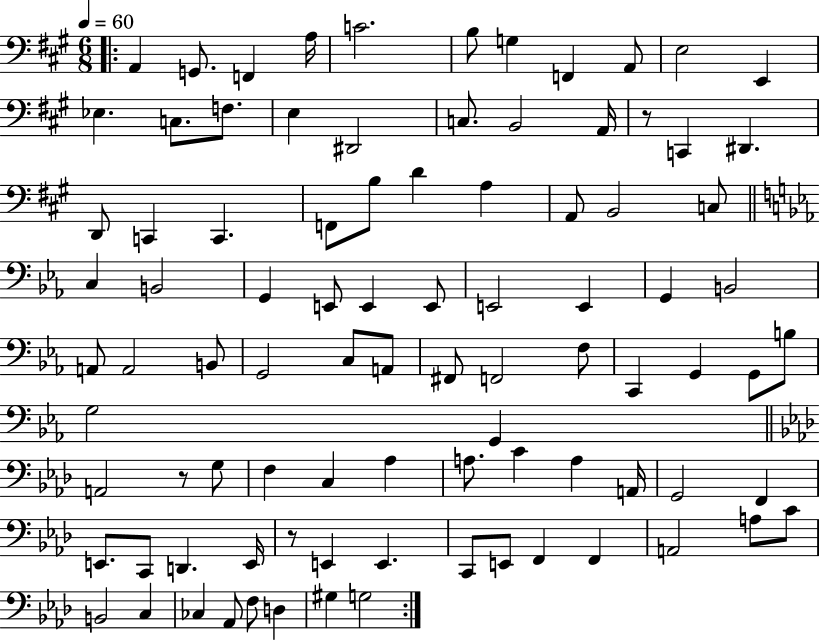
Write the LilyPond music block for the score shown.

{
  \clef bass
  \numericTimeSignature
  \time 6/8
  \key a \major
  \tempo 4 = 60
  \repeat volta 2 { \bar ".|:" a,4 g,8. f,4 a16 | c'2. | b8 g4 f,4 a,8 | e2 e,4 | \break ees4. c8. f8. | e4 dis,2 | c8. b,2 a,16 | r8 c,4 dis,4. | \break d,8 c,4 c,4. | f,8 b8 d'4 a4 | a,8 b,2 c8 | \bar "||" \break \key c \minor c4 b,2 | g,4 e,8 e,4 e,8 | e,2 e,4 | g,4 b,2 | \break a,8 a,2 b,8 | g,2 c8 a,8 | fis,8 f,2 f8 | c,4 g,4 g,8 b8 | \break g2 g,4 | \bar "||" \break \key aes \major a,2 r8 g8 | f4 c4 aes4 | a8. c'4 a4 a,16 | g,2 f,4 | \break e,8. c,8 d,4. e,16 | r8 e,4 e,4. | c,8 e,8 f,4 f,4 | a,2 a8 c'8 | \break b,2 c4 | ces4 aes,8 f8 d4 | gis4 g2 | }
}